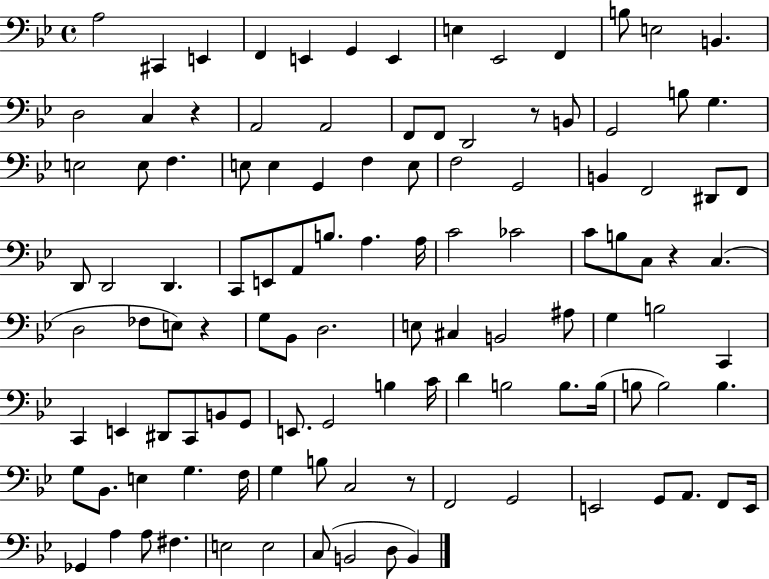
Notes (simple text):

A3/h C#2/q E2/q F2/q E2/q G2/q E2/q E3/q Eb2/h F2/q B3/e E3/h B2/q. D3/h C3/q R/q A2/h A2/h F2/e F2/e D2/h R/e B2/e G2/h B3/e G3/q. E3/h E3/e F3/q. E3/e E3/q G2/q F3/q E3/e F3/h G2/h B2/q F2/h D#2/e F2/e D2/e D2/h D2/q. C2/e E2/e A2/e B3/e. A3/q. A3/s C4/h Cb4/h C4/e B3/e C3/e R/q C3/q. D3/h Fb3/e E3/e R/q G3/e Bb2/e D3/h. E3/e C#3/q B2/h A#3/e G3/q B3/h C2/q C2/q E2/q D#2/e C2/e B2/e G2/e E2/e. G2/h B3/q C4/s D4/q B3/h B3/e. B3/s B3/e B3/h B3/q. G3/e Bb2/e. E3/q G3/q. F3/s G3/q B3/e C3/h R/e F2/h G2/h E2/h G2/e A2/e. F2/e E2/s Gb2/q A3/q A3/e F#3/q. E3/h E3/h C3/e B2/h D3/e B2/q